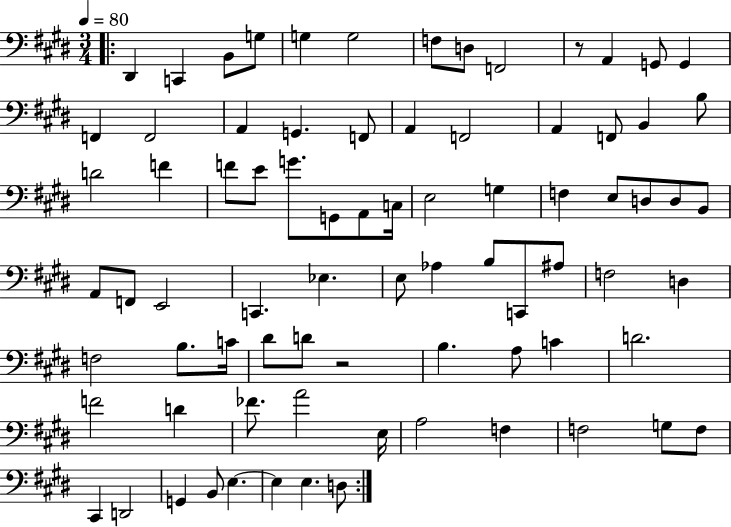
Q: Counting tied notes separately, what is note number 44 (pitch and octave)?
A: E3